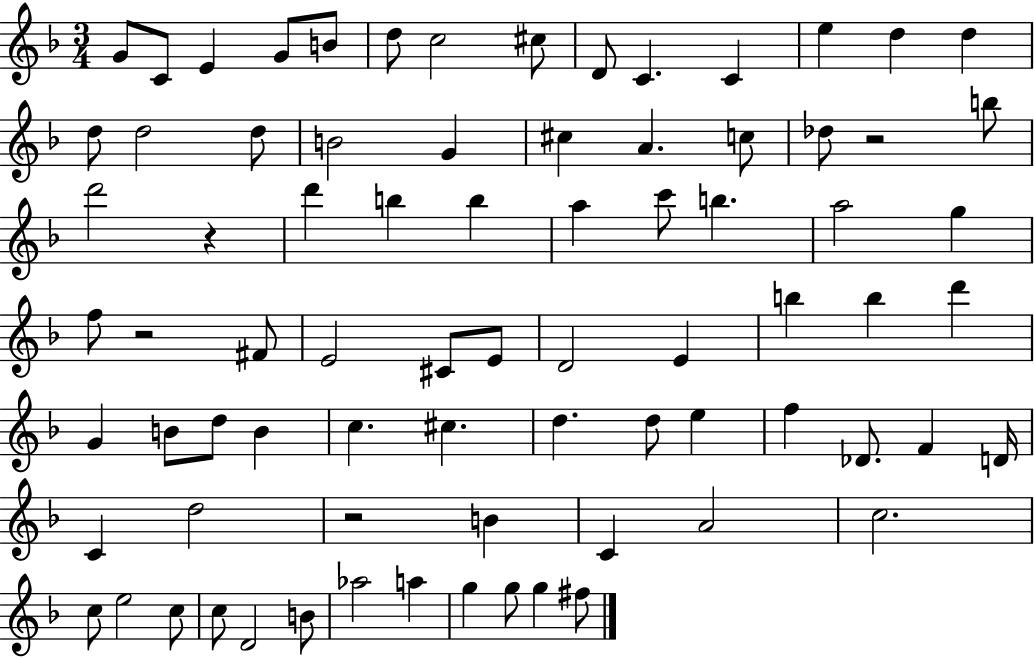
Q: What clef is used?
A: treble